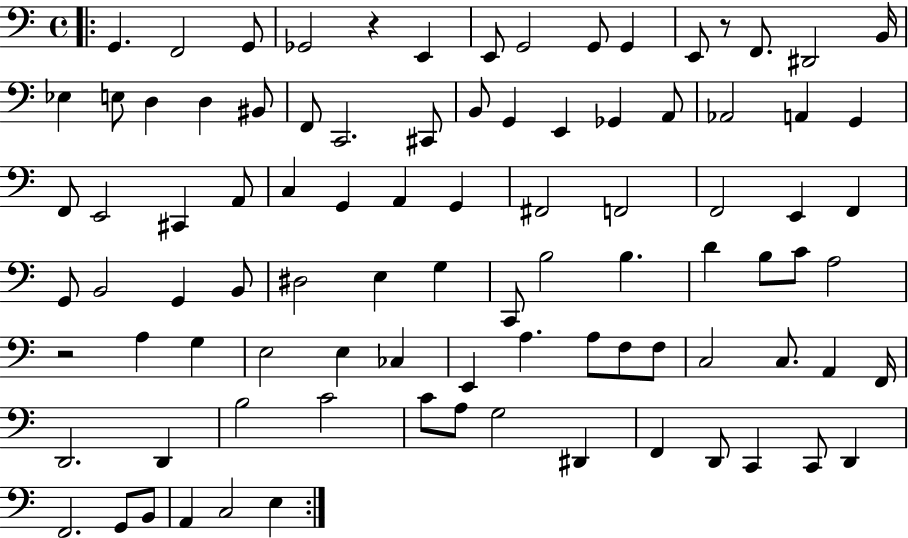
X:1
T:
M:C
L:1/8
K:C clef=bass
|: G,,3 F,,4 G,, | _G,,4 z2 E,,2 | E,, G,,4 G,, G,,2 | E,, z F,,3/2 ^D,,4 B,,/2 |
_E,2 =E, D,2 D,2 ^B,, | F,, C,,6 ^C,, | B,, G,,2 E,,2 _G,,2 A,, | _A,,4 =A,,2 G,,2 |
F,, E,,4 ^C,,2 A,, | C,2 G,,2 A,,2 G,,2 | ^F,,4 =F,,4 | F,,4 E,,2 F,,2 |
G,, B,,4 G,,2 B,, | ^D,4 E,2 G,2 | C,, B,4 B,3 | D2 B, C A,4 |
z4 A,2 G,2 | E,4 E,2 _C,2 | E,,2 A,3 A, F, F, | C,4 C,3/2 A,,2 F,,/2 |
D,,6 D,,2 | B,4 C4 | C A, G,4 ^D,,2 | F,,2 D,, C,,2 C,, D,,2 |
F,,6 G,, B,, | A,,2 C,4 E,2 :|